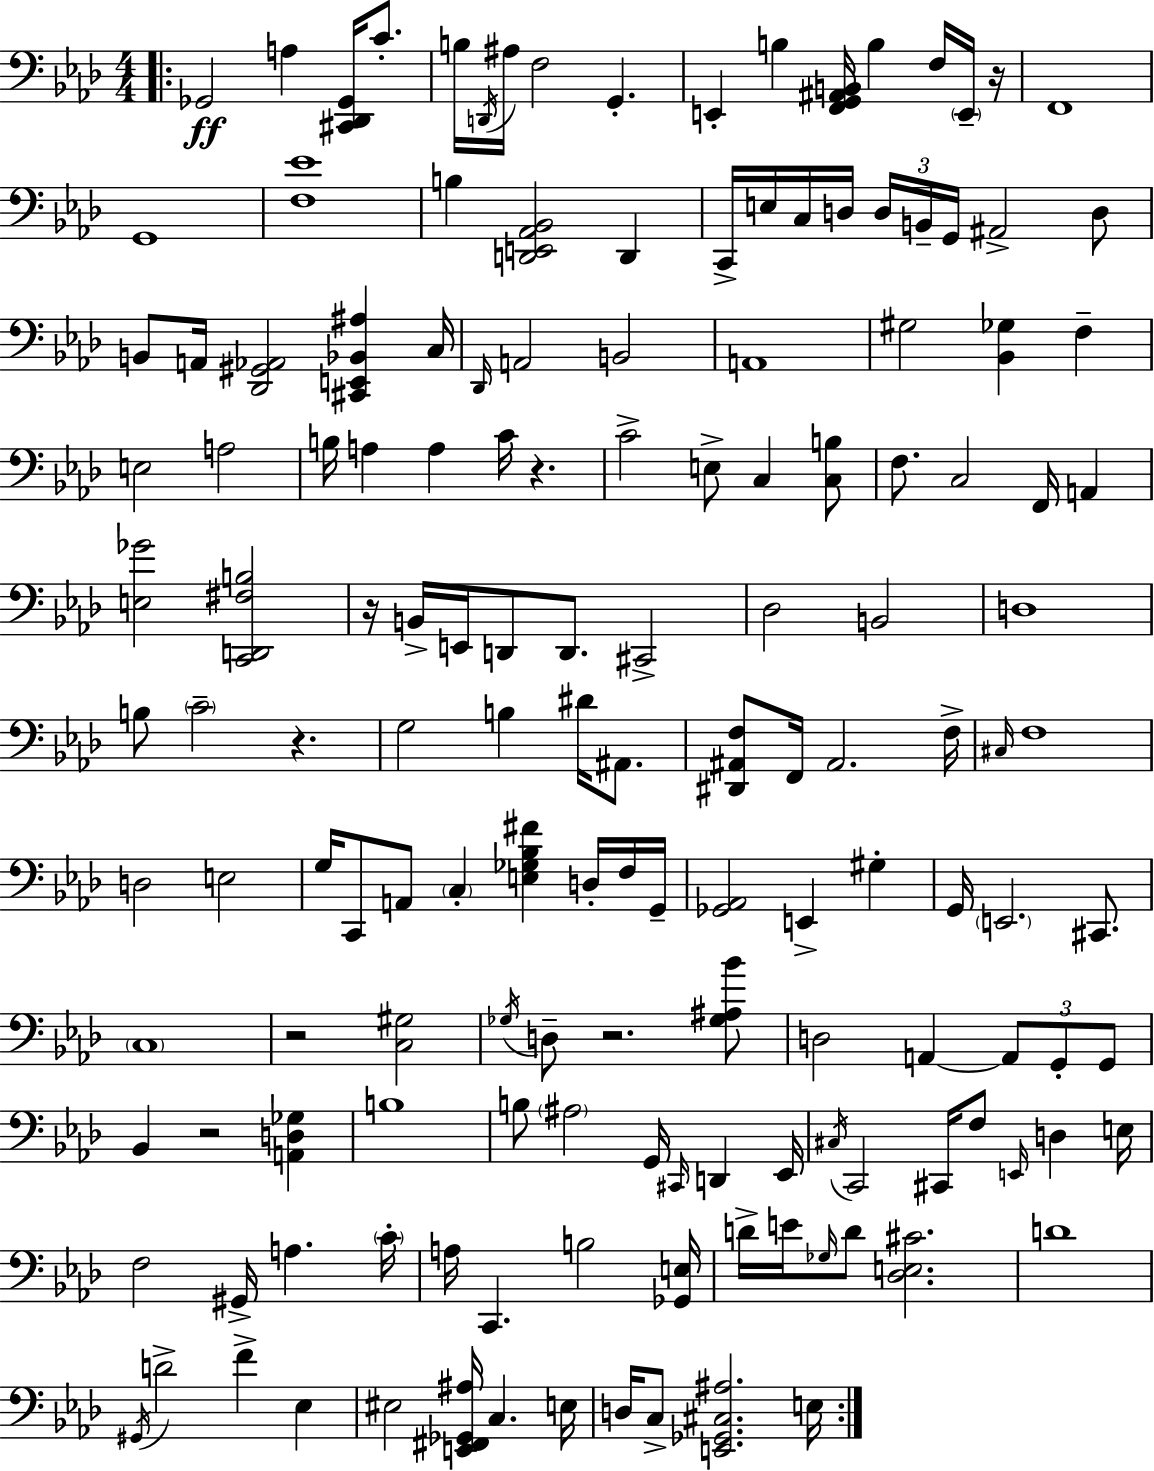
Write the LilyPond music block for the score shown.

{
  \clef bass
  \numericTimeSignature
  \time 4/4
  \key aes \major
  \repeat volta 2 { \bar ".|:" ges,2\ff a4 <cis, des, ges,>16 c'8.-. | b16 \acciaccatura { d,16 } ais16 f2 g,4.-. | e,4-. b4 <f, g, ais, b,>16 b4 f16 \parenthesize e,16-- r16 | f,1 | \break g,1 | <f ees'>1 | b4 <d, e, aes, bes,>2 d,4 | c,16-> e16 c16 d16 \tuplet 3/2 { d16 b,16-- g,16 } ais,2-> d8 | \break b,8 a,16 <des, gis, aes,>2 <cis, e, bes, ais>4 c16 | \grace { des,16 } a,2 b,2 | a,1 | gis2 <bes, ges>4 f4-- | \break e2 a2 | b16 a4 a4 c'16 r4. | c'2-> e8-> c4 <c b>8 | f8. c2 f,16 a,4 | \break <e ges'>2 <c, d, fis b>2 | r16 b,16-> e,16 d,8 d,8. cis,2-> | des2 b,2 | d1 | \break b8 \parenthesize c'2-- r4. | g2 b4 dis'16 ais,8. | <dis, ais, f>8 f,16 ais,2. f16-> | \grace { cis16 } f1 | \break d2 e2 | g16 c,8 a,8 \parenthesize c4-. <e ges bes fis'>4 d16-. f16 g,16-- | <ges, aes,>2 e,4-> gis4-. | g,16 \parenthesize e,2. cis,8. | \break \parenthesize c1 | r2 <c gis>2 | \acciaccatura { ges16 } d8-- r2. <ges ais bes'>8 | d2 a,4~ \tuplet 3/2 { a,8 g,8-. g,8 } | \break bes,4 r2 <a, d ges>4 | b1 | b8 \parenthesize ais2 g,16 \grace { cis,16 } d,4 ees,16 | \acciaccatura { cis16 } c,2 cis,16 f8 \grace { e,16 } d4 e16 | \break f2 gis,16-> a4. \parenthesize c'16-. | a16 c,4. b2 <ges, e>16 | d'16-> e'16 \grace { ges16 } d'8 <des e cis'>2. | d'1 | \break \acciaccatura { gis,16 } d'2-> f'4-> ees4 | eis2 <e, fis, ges, ais>16 c4. e16 | d16 c8-> <e, ges, cis ais>2. e16 | }
}